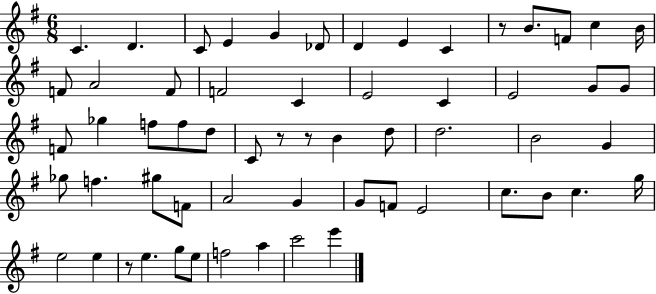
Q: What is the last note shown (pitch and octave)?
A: E6